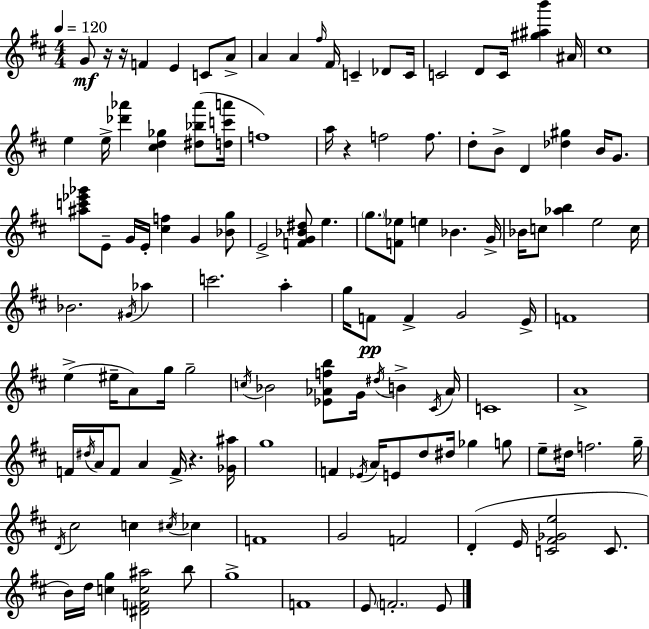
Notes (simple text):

G4/e R/s R/s F4/q E4/q C4/e A4/e A4/q A4/q {F#5/s} F#4/s C4/q Db4/e C4/s C4/h D4/e C4/s [G#5,A#5,B6]/q A#4/s C#5/w E5/q E5/s [Db6,Ab6]/q [C#5,D5,Gb5]/q [D#5,Bb5,Ab6]/e [D5,C6,A6]/s F5/w A5/s R/q F5/h F5/e. D5/e B4/e D4/q [Db5,G#5]/q B4/s G4/e. [A#5,C6,Eb6,Gb6]/e E4/e G4/s E4/s [C#5,F5]/q G4/q [Bb4,G5]/e E4/h [F4,G4,Bb4,D#5]/e E5/q. G5/e. [F4,Eb5]/e E5/q Bb4/q. G4/s Bb4/s C5/e [Ab5,B5]/q E5/h C5/s Bb4/h. {G#4/s} Ab5/q C6/h. A5/q G5/s F4/e F4/q G4/h E4/s F4/w E5/q E#5/s A4/e G5/s G5/h {C5/s} Bb4/h [Eb4,Ab4,F5,B5]/e G4/s {D#5/s} B4/q {C#4/s} Ab4/s C4/w A4/w F4/s {D#5/s} A4/s F4/e A4/q F4/s R/q. [Gb4,A#5]/s G5/w F4/q {Eb4/s} A4/s E4/e D5/e D#5/s Gb5/q G5/e E5/e D#5/s F5/h. G5/s {D4/s} C#5/h C5/q {C#5/s} Cb5/q F4/w G4/h F4/h D4/q E4/s [C4,F#4,Gb4,E5]/h C4/e. B4/s D5/s [C5,G5]/q [D#4,F4,C5,A#5]/h B5/e G5/w F4/w E4/e F4/h. E4/e